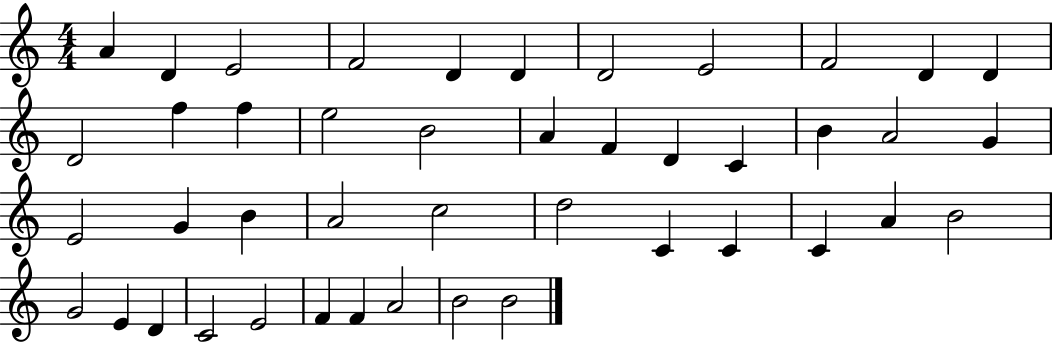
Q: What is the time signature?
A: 4/4